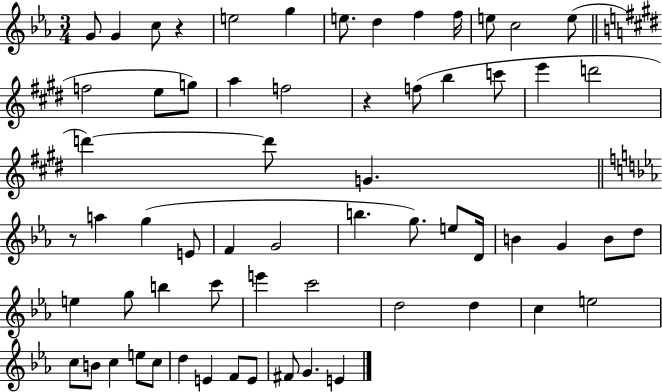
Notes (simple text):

G4/e G4/q C5/e R/q E5/h G5/q E5/e. D5/q F5/q F5/s E5/e C5/h E5/e F5/h E5/e G5/e A5/q F5/h R/q F5/e B5/q C6/e E6/q D6/h D6/q D6/e G4/q. R/e A5/q G5/q E4/e F4/q G4/h B5/q. G5/e. E5/e D4/s B4/q G4/q B4/e D5/e E5/q G5/e B5/q C6/e E6/q C6/h D5/h D5/q C5/q E5/h C5/e B4/e C5/q E5/e C5/e D5/q E4/q F4/e E4/e F#4/e G4/q. E4/q